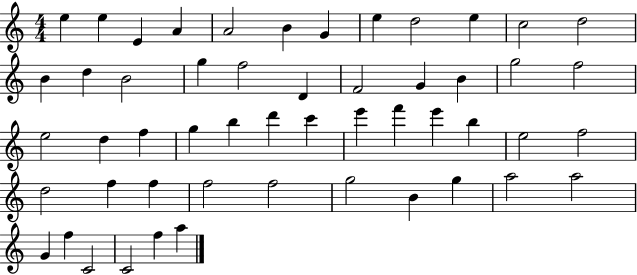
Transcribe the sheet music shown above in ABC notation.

X:1
T:
M:4/4
L:1/8
K:C
e2 e2 E2 A2 | A4 B2 G2 | e2 d4 e2 | c4 d4 |
B2 d2 B4 | g2 f4 D2 | F4 G2 B2 | g4 f4 |
e4 d2 f2 | g2 b2 d'2 c'2 | e'2 f'2 e'2 b2 | e4 f4 |
d4 f2 f2 | f4 f4 | g4 B2 g2 | a4 a4 |
G2 f2 C4 | C4 f2 a2 |]